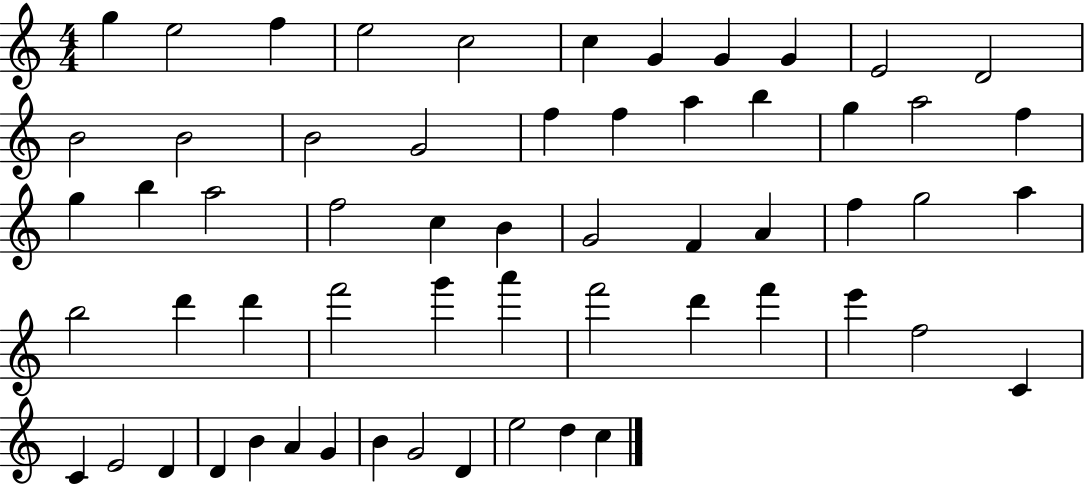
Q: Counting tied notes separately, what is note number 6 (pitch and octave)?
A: C5